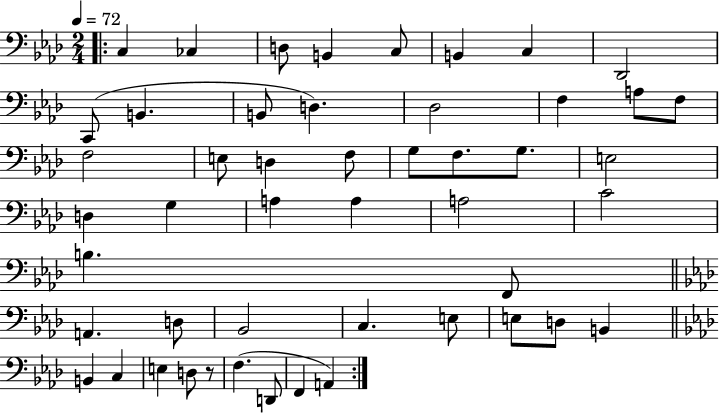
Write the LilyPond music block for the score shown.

{
  \clef bass
  \numericTimeSignature
  \time 2/4
  \key aes \major
  \tempo 4 = 72
  \repeat volta 2 { \bar ".|:" c4 ces4 | d8 b,4 c8 | b,4 c4 | des,2 | \break c,8( b,4. | b,8 d4.) | des2 | f4 a8 f8 | \break f2 | e8 d4 f8 | g8 f8. g8. | e2 | \break d4 g4 | a4 a4 | a2 | c'2 | \break b4. f,8 | \bar "||" \break \key aes \major a,4. d8 | bes,2 | c4. e8 | e8 d8 b,4 | \break \bar "||" \break \key aes \major b,4 c4 | e4 d8 r8 | f4.( d,8 | f,4 a,4) | \break }
}